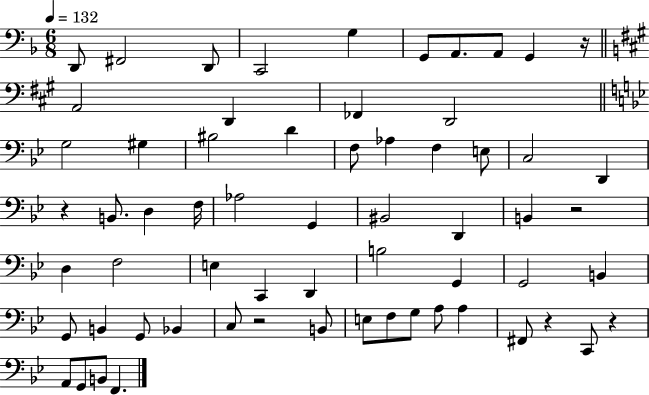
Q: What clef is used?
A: bass